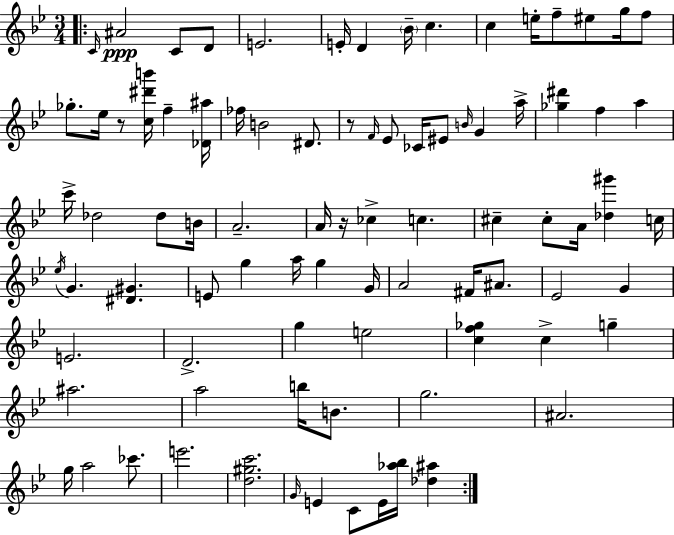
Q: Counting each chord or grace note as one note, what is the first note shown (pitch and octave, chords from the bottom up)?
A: C4